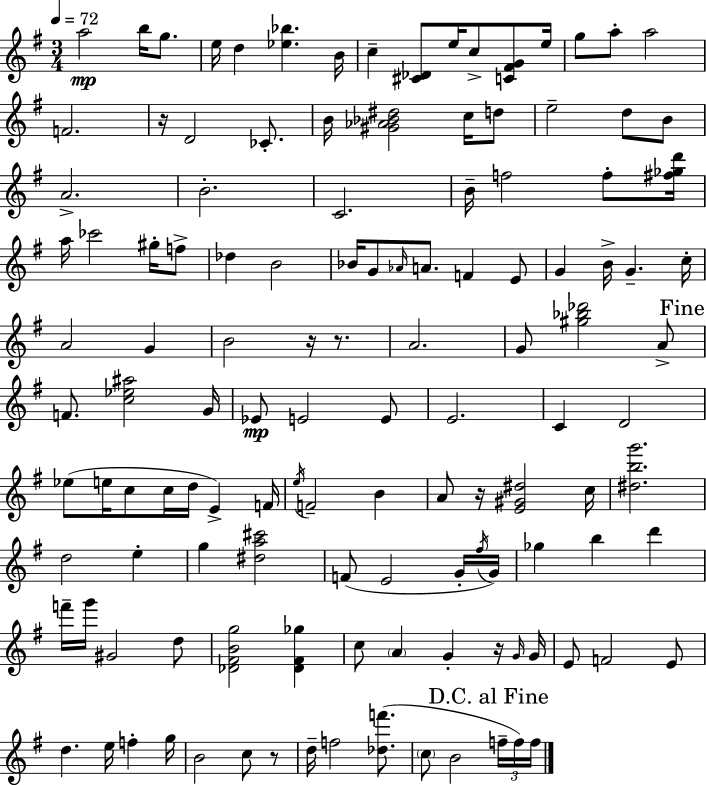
{
  \clef treble
  \numericTimeSignature
  \time 3/4
  \key e \minor
  \tempo 4 = 72
  a''2\mp b''16 g''8. | e''16 d''4 <ees'' bes''>4. b'16 | c''4-- <cis' des'>8 e''16 c''8-> <c' fis' g'>8 e''16 | g''8 a''8-. a''2 | \break f'2. | r16 d'2 ces'8.-. | b'16 <gis' aes' bes' dis''>2 c''16 d''8 | e''2-- d''8 b'8 | \break a'2.-> | b'2.-. | c'2. | b'16-- f''2 f''8-. <fis'' ges'' d'''>16 | \break a''16 ces'''2 gis''16-. f''8-> | des''4 b'2 | bes'16 g'8 \grace { aes'16 } a'8. f'4 e'8 | g'4 b'16-> g'4.-- c''16-. | \break a'2 g'4 | b'2 r16 r8. | a'2. | g'8 <gis'' bes'' des'''>2 a'8-> | \break \once \override Score.RehearsalMark.break-visibility = #begin-of-line-invisible \once \override Score.RehearsalMark.self-alignment-X = #RIGHT \mark "Fine" f'8. <c'' ees'' ais''>2 g'16 | ees'8\mp e'2 e'8 | e'2. | c'4 d'2 | \break ees''8( e''16 c''8 c''16 d''16 e'4->) f'16 | \acciaccatura { e''16 } f'2-- b'4 | a'8 r16 <e' gis' dis''>2 c''16 | <dis'' b'' g'''>2. | \break d''2 e''4-. | g''4 <dis'' a'' cis'''>2 | f'8( e'2 g'16-. \acciaccatura { fis''16 } g'16) | ges''4 b''4 d'''4 | \break f'''16-- g'''16 gis'2 d''8 | <des' fis' b' g''>2 <des' fis' ges''>4 | c''8 \parenthesize a'4 g'4-. r16 \grace { g'16 } g'16 | e'8 f'2 e'8 | \break d''4. e''16 f''4-. g''16 | b'2 c''8 r8 | d''16-- f''2 <des'' f'''>8.( | \parenthesize c''8 b'2 \tuplet 3/2 { f''16-- f''16) f''16 } | \break \once \override Score.RehearsalMark.break-visibility = #begin-of-line-invisible \once \override Score.RehearsalMark.self-alignment-X = #RIGHT \mark "D.C. al Fine" \bar "|."
}